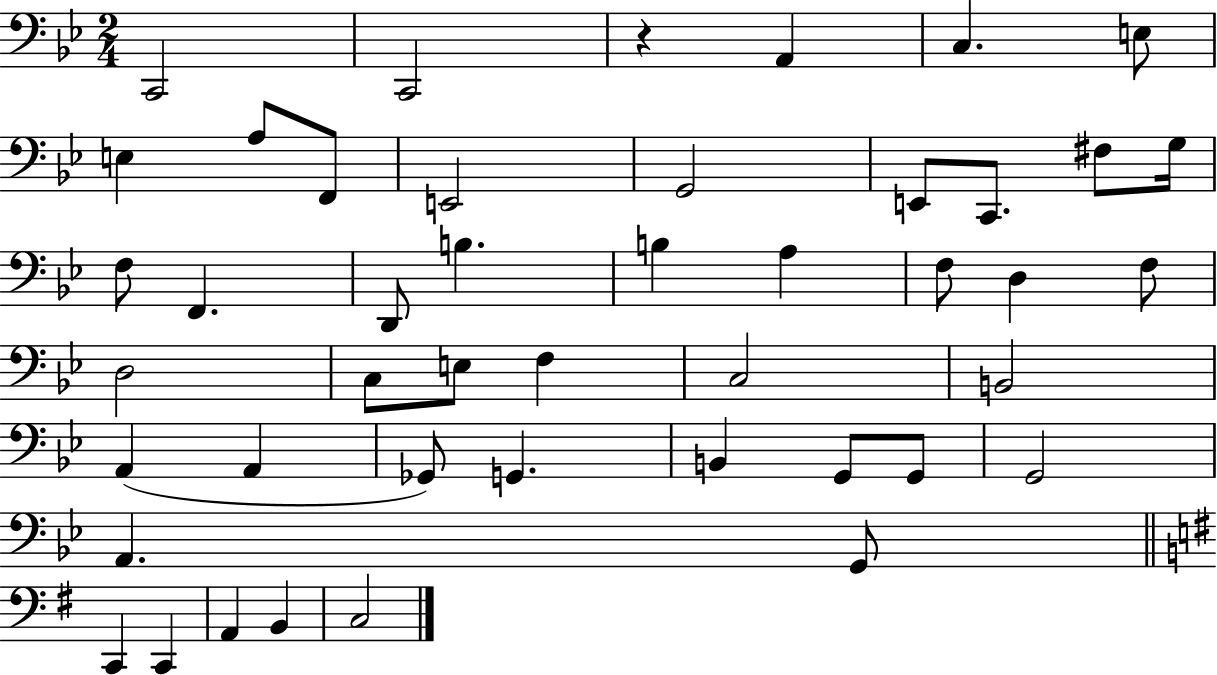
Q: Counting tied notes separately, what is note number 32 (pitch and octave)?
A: Gb2